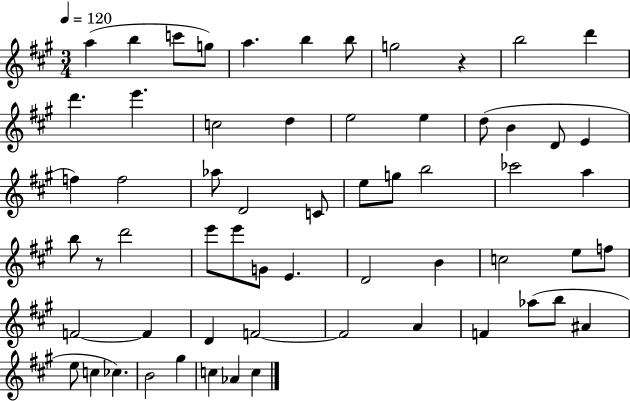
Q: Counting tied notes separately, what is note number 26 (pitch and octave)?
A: E5